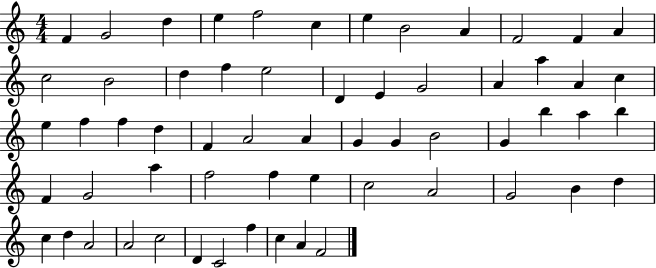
X:1
T:
M:4/4
L:1/8
K:C
F2 G4 d2 | e2 f4 c2 | e2 B4 A2 | F4 F2 A2 |
c4 B4 | d2 f2 e4 | D2 E2 G4 | A2 a2 A2 c2 |
e2 f2 f2 d2 | F2 A4 A2 | G2 G2 B4 | G2 b2 a2 b2 |
F2 G4 a2 | f4 f2 e2 | c4 A4 | G4 B2 d2 |
c2 d2 A4 | A4 c4 | D2 C4 f2 | c2 A2 F4 |]